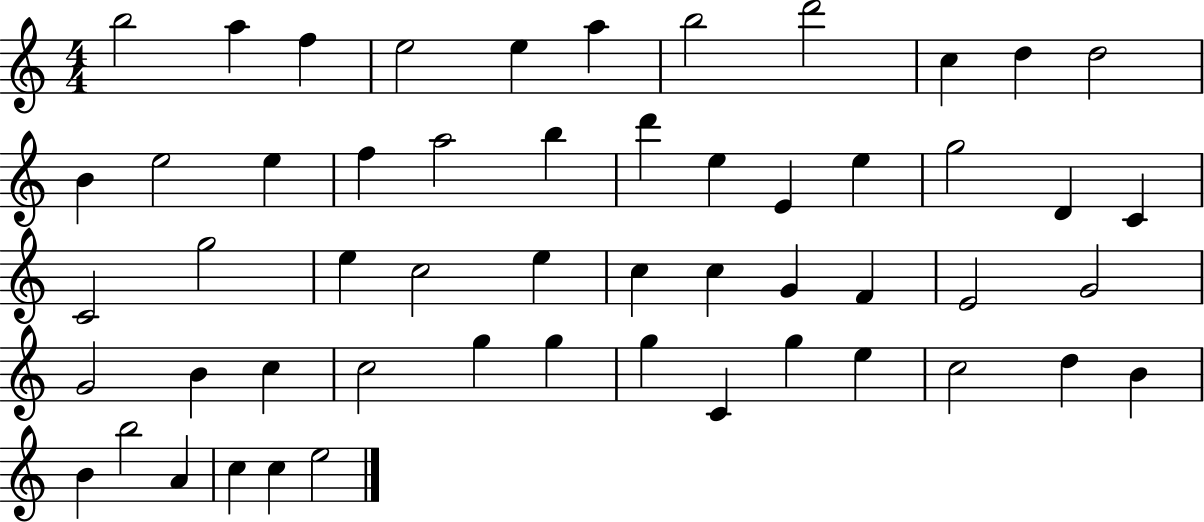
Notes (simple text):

B5/h A5/q F5/q E5/h E5/q A5/q B5/h D6/h C5/q D5/q D5/h B4/q E5/h E5/q F5/q A5/h B5/q D6/q E5/q E4/q E5/q G5/h D4/q C4/q C4/h G5/h E5/q C5/h E5/q C5/q C5/q G4/q F4/q E4/h G4/h G4/h B4/q C5/q C5/h G5/q G5/q G5/q C4/q G5/q E5/q C5/h D5/q B4/q B4/q B5/h A4/q C5/q C5/q E5/h